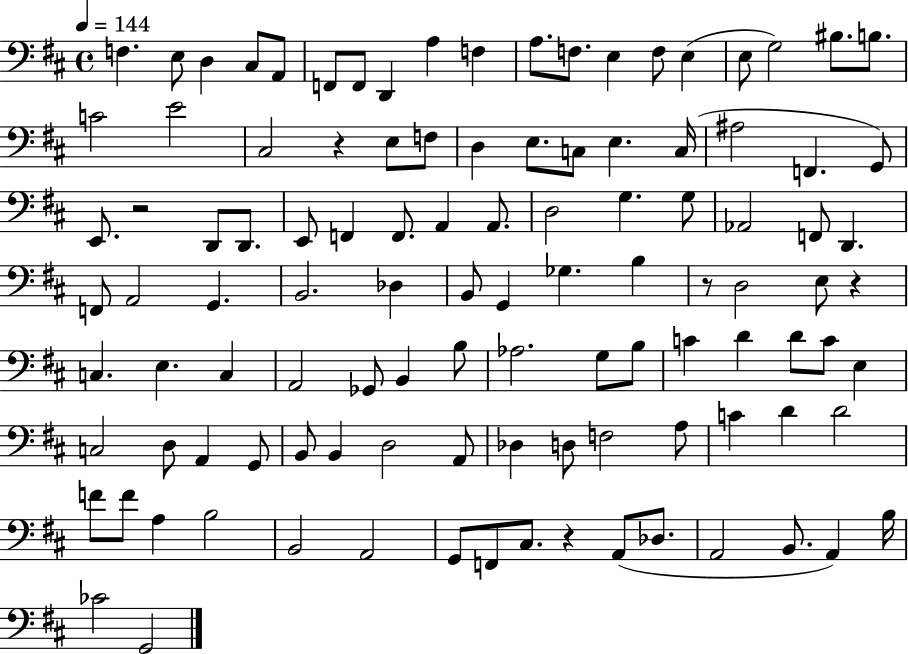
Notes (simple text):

F3/q. E3/e D3/q C#3/e A2/e F2/e F2/e D2/q A3/q F3/q A3/e. F3/e. E3/q F3/e E3/q E3/e G3/h B#3/e. B3/e. C4/h E4/h C#3/h R/q E3/e F3/e D3/q E3/e. C3/e E3/q. C3/s A#3/h F2/q. G2/e E2/e. R/h D2/e D2/e. E2/e F2/q F2/e. A2/q A2/e. D3/h G3/q. G3/e Ab2/h F2/e D2/q. F2/e A2/h G2/q. B2/h. Db3/q B2/e G2/q Gb3/q. B3/q R/e D3/h E3/e R/q C3/q. E3/q. C3/q A2/h Gb2/e B2/q B3/e Ab3/h. G3/e B3/e C4/q D4/q D4/e C4/e E3/q C3/h D3/e A2/q G2/e B2/e B2/q D3/h A2/e Db3/q D3/e F3/h A3/e C4/q D4/q D4/h F4/e F4/e A3/q B3/h B2/h A2/h G2/e F2/e C#3/e. R/q A2/e Db3/e. A2/h B2/e. A2/q B3/s Cb4/h G2/h